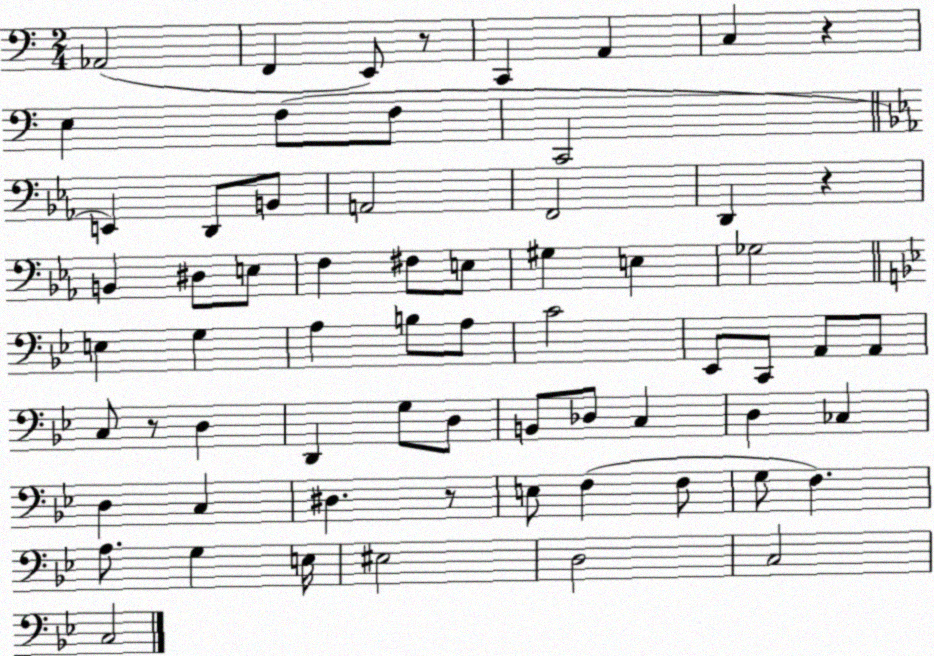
X:1
T:
M:2/4
L:1/8
K:C clef=bass
(_A,,4 | F,,2 E,,) z | C,,2 A,,2 | C,2 z2 |
E,2 (F, F, | C,,4 ||
K:Cm clef=bass
=E,,2) D,, =B,, | =A,,4 | F,,4 | D,,2 z2 |
=B,,2 ^D, =E, | F,2 ^F, =E, | ^G,2 =E,2 | _G,4 ||
K:Bb clef=bass
=E,2 G,2 | A,2 =B, A, | C4 | E,, C,, A,, A,, |
C, z D,2 | D,,2 G, D, | =B,, _D, C,2 | D,2 _C,2 |
D,2 C,2 | ^D,3 z | =E, (F,2 F, | G, F,3) |
A,3/2 G,2 =E,/2 | ^E,4 | D,4 | C,4 |
C,4 |]